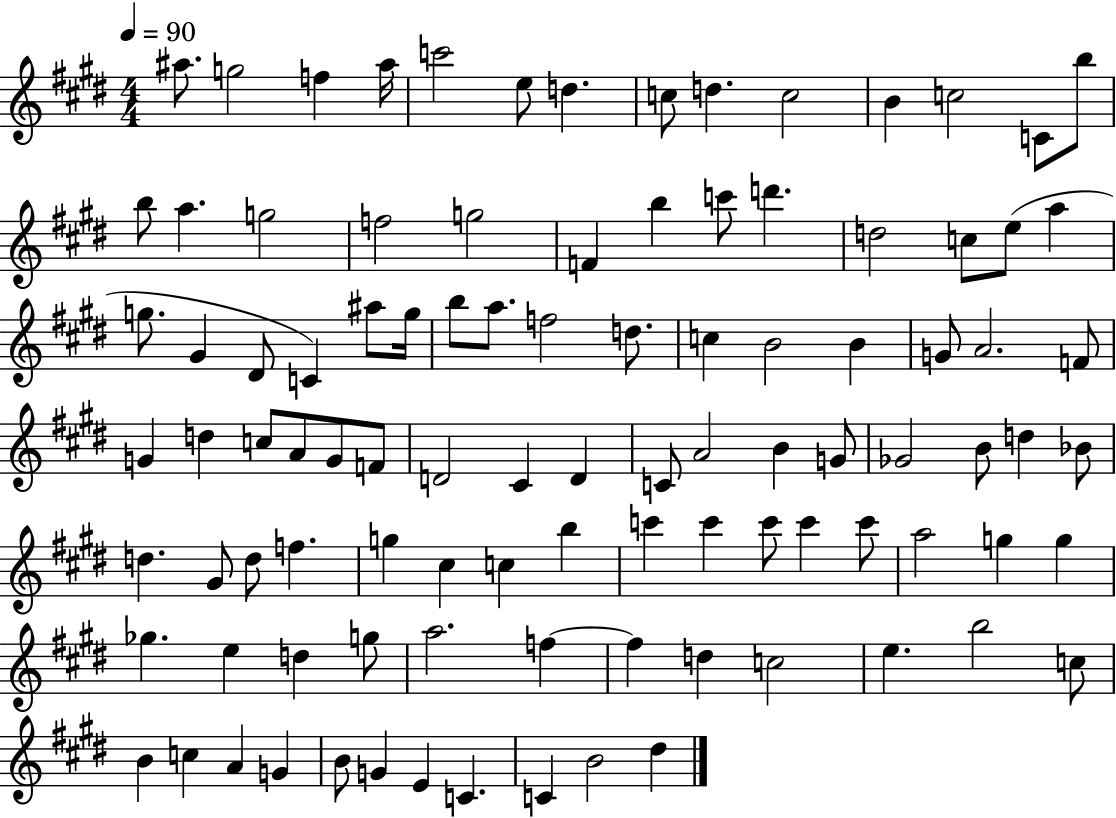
{
  \clef treble
  \numericTimeSignature
  \time 4/4
  \key e \major
  \tempo 4 = 90
  ais''8. g''2 f''4 ais''16 | c'''2 e''8 d''4. | c''8 d''4. c''2 | b'4 c''2 c'8 b''8 | \break b''8 a''4. g''2 | f''2 g''2 | f'4 b''4 c'''8 d'''4. | d''2 c''8 e''8( a''4 | \break g''8. gis'4 dis'8 c'4) ais''8 g''16 | b''8 a''8. f''2 d''8. | c''4 b'2 b'4 | g'8 a'2. f'8 | \break g'4 d''4 c''8 a'8 g'8 f'8 | d'2 cis'4 d'4 | c'8 a'2 b'4 g'8 | ges'2 b'8 d''4 bes'8 | \break d''4. gis'8 d''8 f''4. | g''4 cis''4 c''4 b''4 | c'''4 c'''4 c'''8 c'''4 c'''8 | a''2 g''4 g''4 | \break ges''4. e''4 d''4 g''8 | a''2. f''4~ | f''4 d''4 c''2 | e''4. b''2 c''8 | \break b'4 c''4 a'4 g'4 | b'8 g'4 e'4 c'4. | c'4 b'2 dis''4 | \bar "|."
}